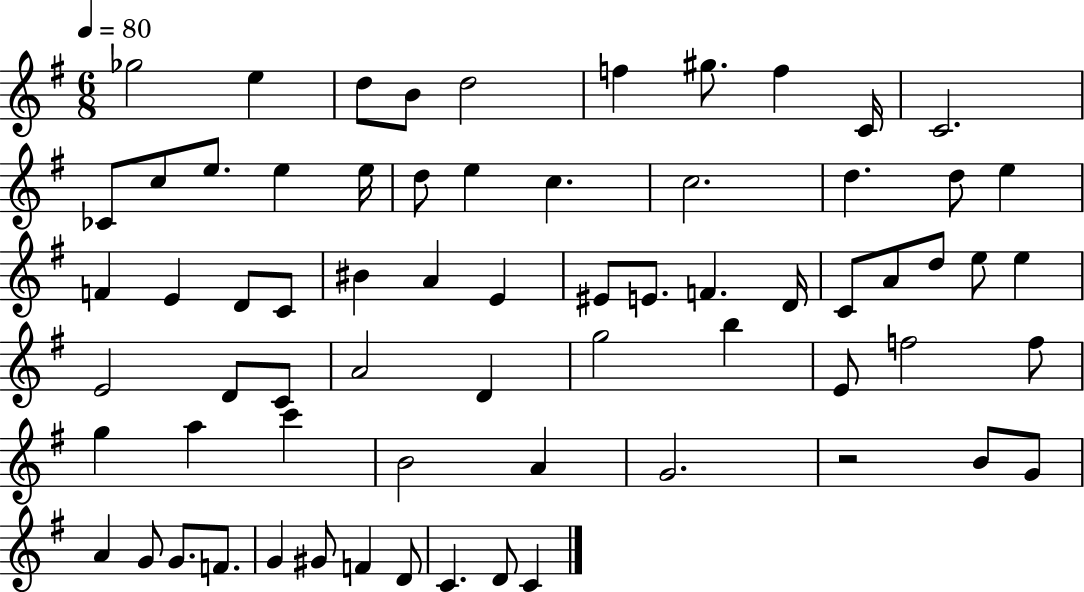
X:1
T:
M:6/8
L:1/8
Q:1/4=80
K:G
_g4 e2 | d B d4 | =f2 ^g3/2 =f2 C/2 | C6 |
_C =c e3/2 e2 e/2 | d e2 c3 | c6 | d3 d e2 |
=F2 E2 D C | ^B2 A2 E2 | ^E =E3/2 =F3 D/2 | C A d e e2 |
E4 D C | A4 D2 | g4 b2 | E =f4 =f |
g2 a2 c'2 | B4 A2 | G6 | z4 B G |
A2 G G3/2 =F3/2 | G2 ^G =F2 D | C3 D C2 |]